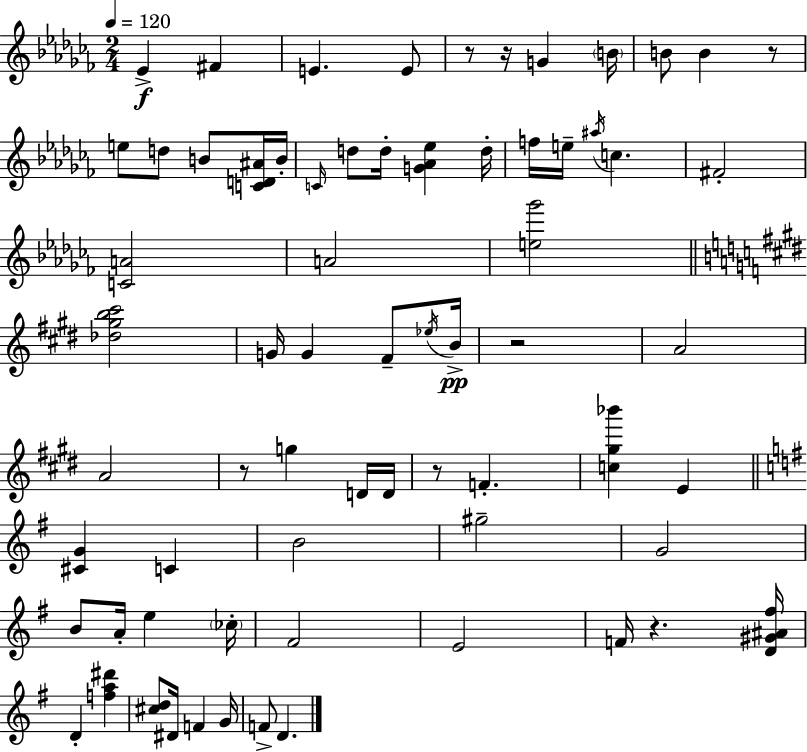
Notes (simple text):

Eb4/q F#4/q E4/q. E4/e R/e R/s G4/q B4/s B4/e B4/q R/e E5/e D5/e B4/e [C4,D4,A#4]/s B4/s {C4/s} D5/e D5/s [G4,Ab4,Eb5]/q D5/s F5/s E5/s {A#5/s} C5/q. F#4/h [C4,A4]/h A4/h [E5,Gb6]/h [Db5,G#5,B5,C#6]/h G4/s G4/q F#4/e {Eb5/s} B4/s R/h A4/h A4/h R/e G5/q D4/s D4/s R/e F4/q. [C5,G#5,Bb6]/q E4/q [C#4,G4]/q C4/q B4/h G#5/h G4/h B4/e A4/s E5/q Cb5/s F#4/h E4/h F4/s R/q. [D4,G#4,A#4,F#5]/s D4/q [F5,A5,D#6]/q [C#5,D5]/e D#4/s F4/q G4/s F4/e D4/q.